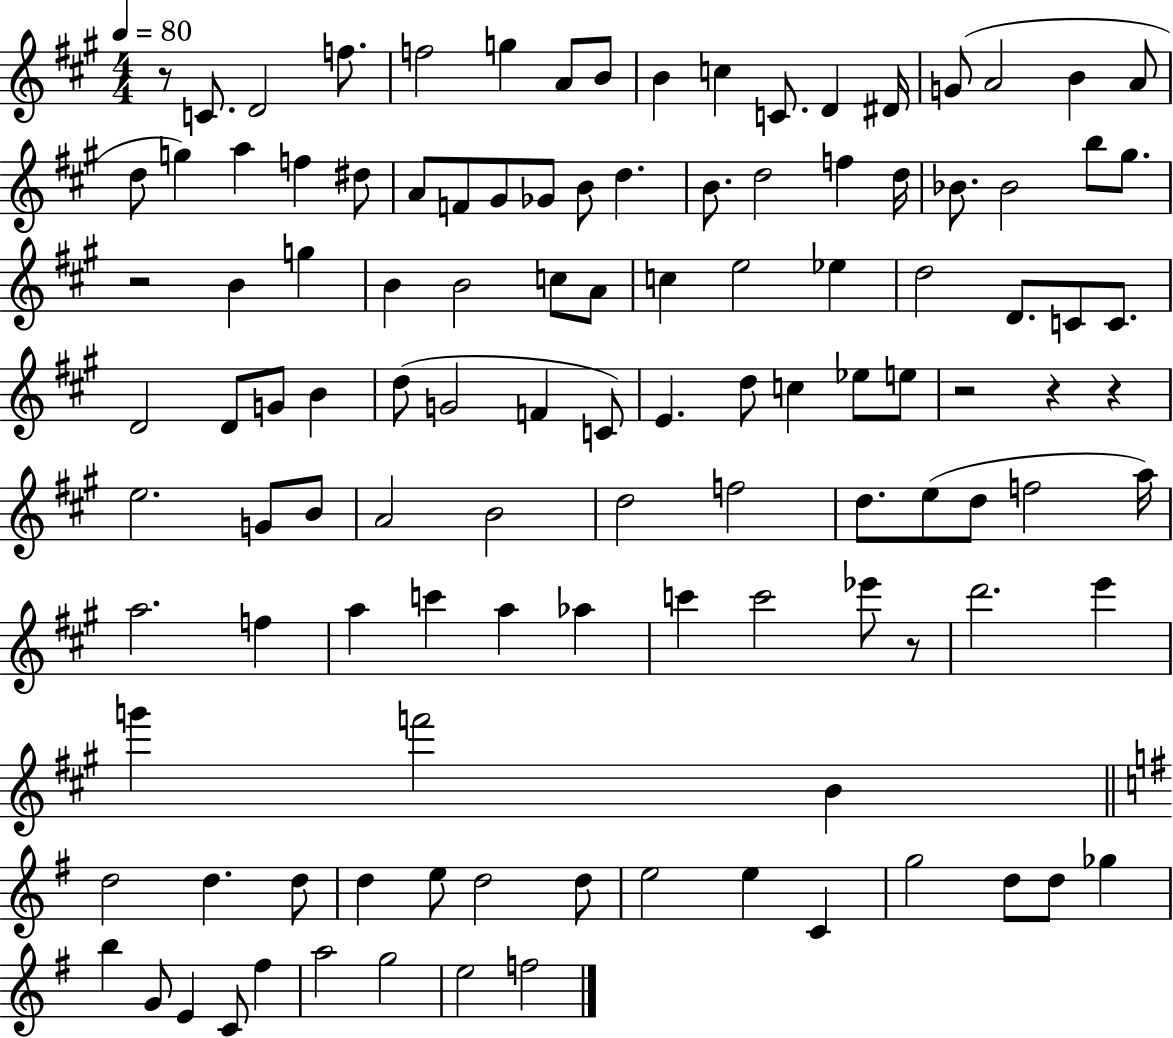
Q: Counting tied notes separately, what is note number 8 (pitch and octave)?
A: B4